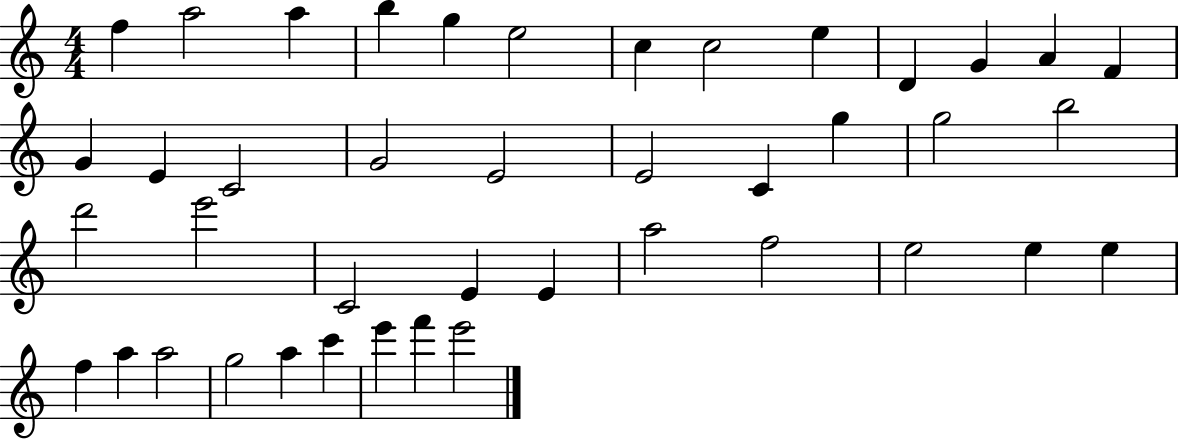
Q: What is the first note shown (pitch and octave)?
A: F5